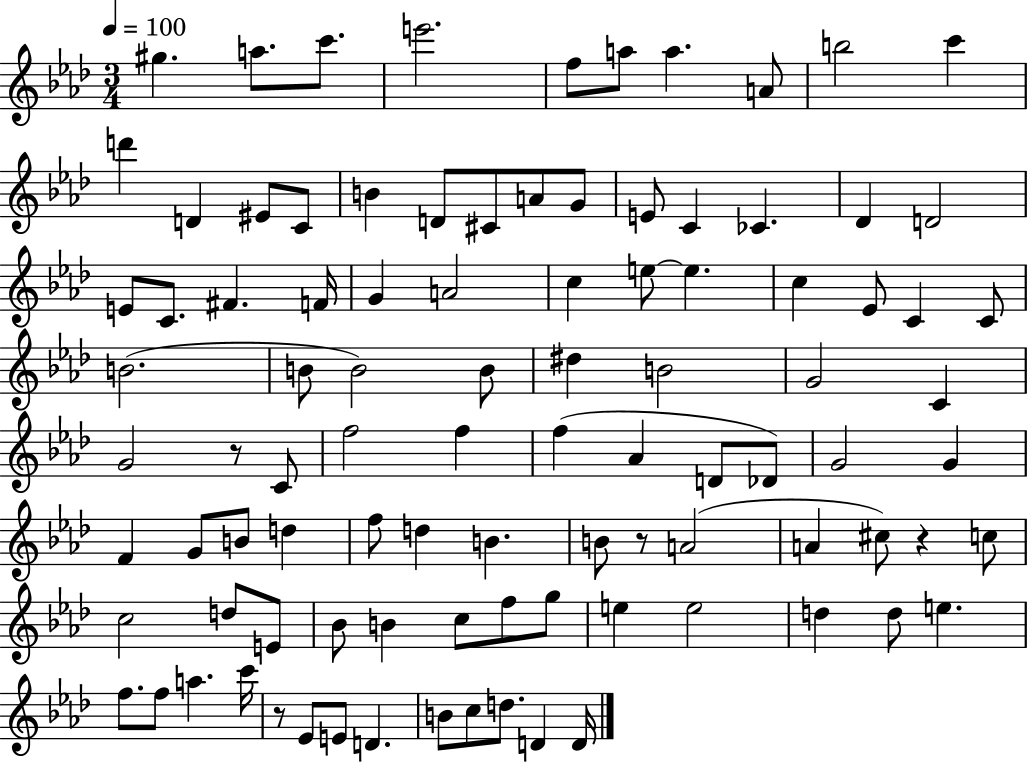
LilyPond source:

{
  \clef treble
  \numericTimeSignature
  \time 3/4
  \key aes \major
  \tempo 4 = 100
  gis''4. a''8. c'''8. | e'''2. | f''8 a''8 a''4. a'8 | b''2 c'''4 | \break d'''4 d'4 eis'8 c'8 | b'4 d'8 cis'8 a'8 g'8 | e'8 c'4 ces'4. | des'4 d'2 | \break e'8 c'8. fis'4. f'16 | g'4 a'2 | c''4 e''8~ e''4. | c''4 ees'8 c'4 c'8 | \break b'2.( | b'8 b'2) b'8 | dis''4 b'2 | g'2 c'4 | \break g'2 r8 c'8 | f''2 f''4 | f''4( aes'4 d'8 des'8) | g'2 g'4 | \break f'4 g'8 b'8 d''4 | f''8 d''4 b'4. | b'8 r8 a'2( | a'4 cis''8) r4 c''8 | \break c''2 d''8 e'8 | bes'8 b'4 c''8 f''8 g''8 | e''4 e''2 | d''4 d''8 e''4. | \break f''8. f''8 a''4. c'''16 | r8 ees'8 e'8 d'4. | b'8 c''8 d''8. d'4 d'16 | \bar "|."
}